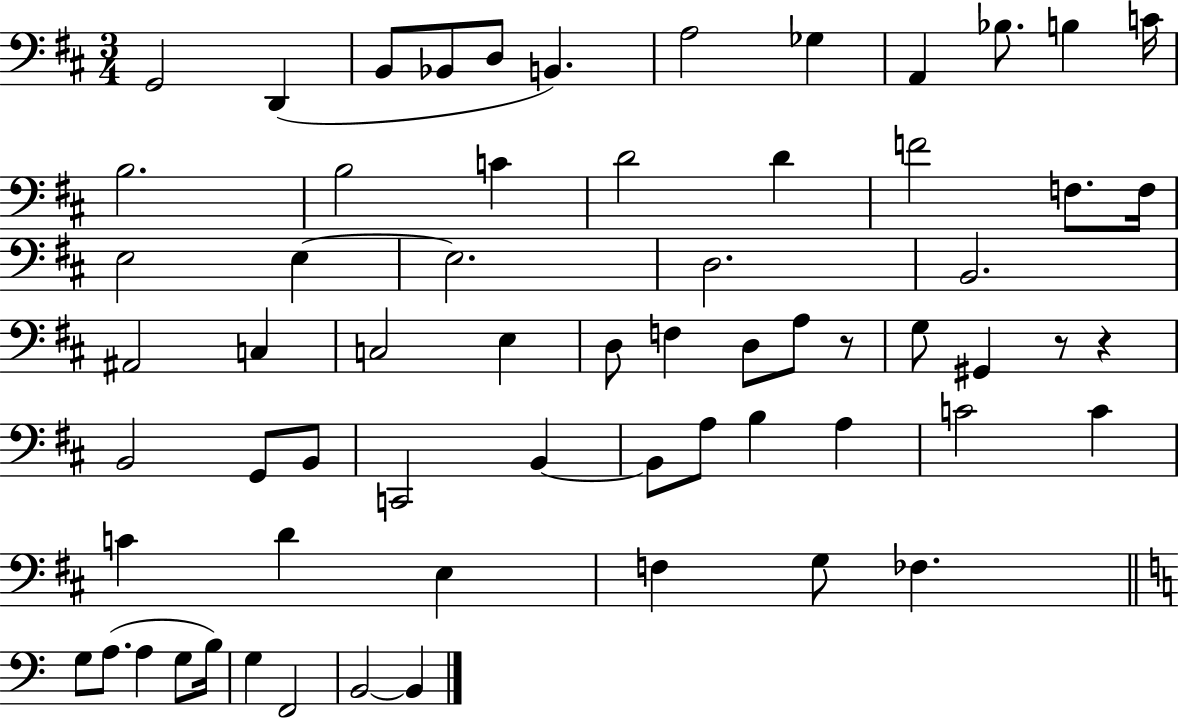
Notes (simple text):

G2/h D2/q B2/e Bb2/e D3/e B2/q. A3/h Gb3/q A2/q Bb3/e. B3/q C4/s B3/h. B3/h C4/q D4/h D4/q F4/h F3/e. F3/s E3/h E3/q E3/h. D3/h. B2/h. A#2/h C3/q C3/h E3/q D3/e F3/q D3/e A3/e R/e G3/e G#2/q R/e R/q B2/h G2/e B2/e C2/h B2/q B2/e A3/e B3/q A3/q C4/h C4/q C4/q D4/q E3/q F3/q G3/e Fb3/q. G3/e A3/e. A3/q G3/e B3/s G3/q F2/h B2/h B2/q